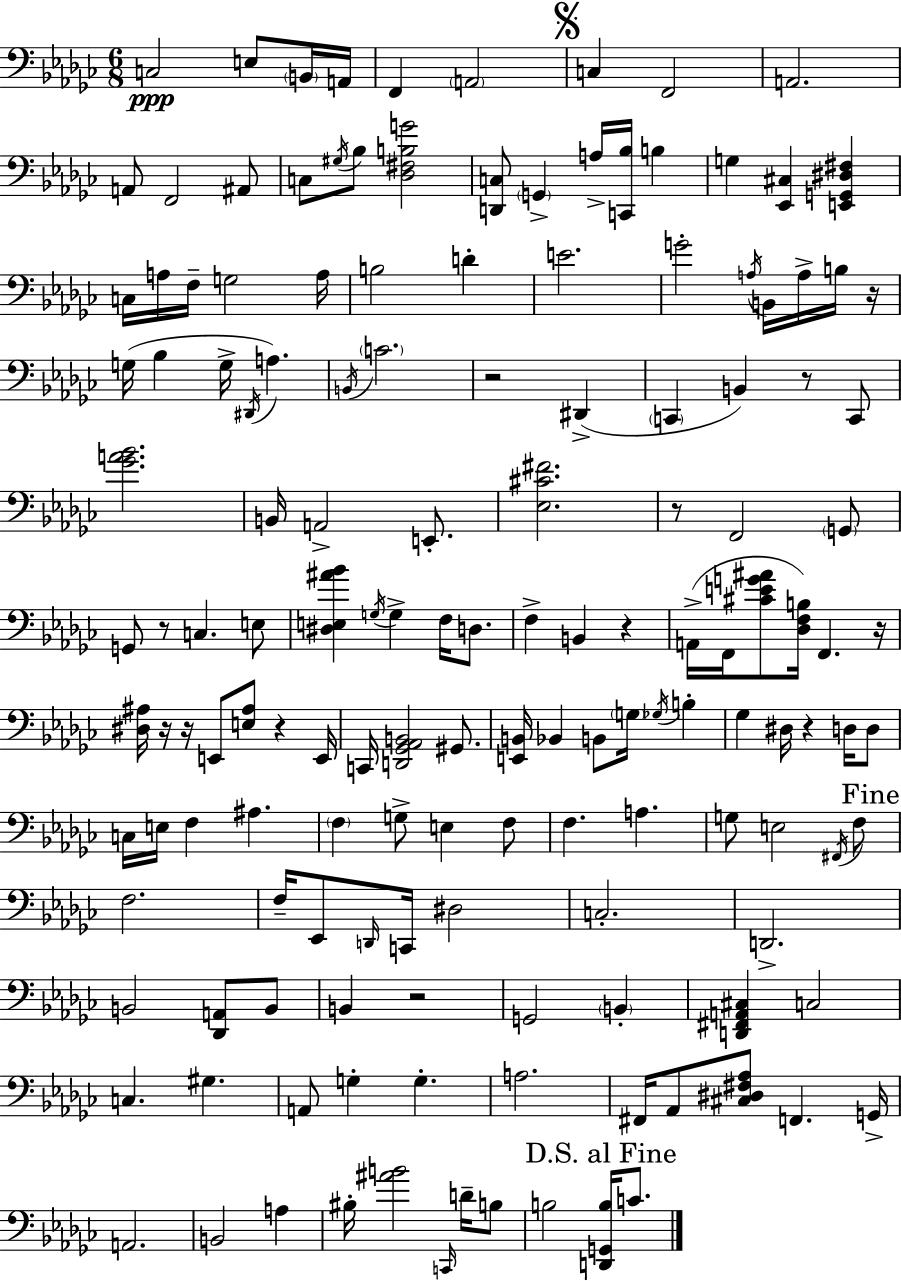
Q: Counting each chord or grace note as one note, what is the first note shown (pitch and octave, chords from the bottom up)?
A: C3